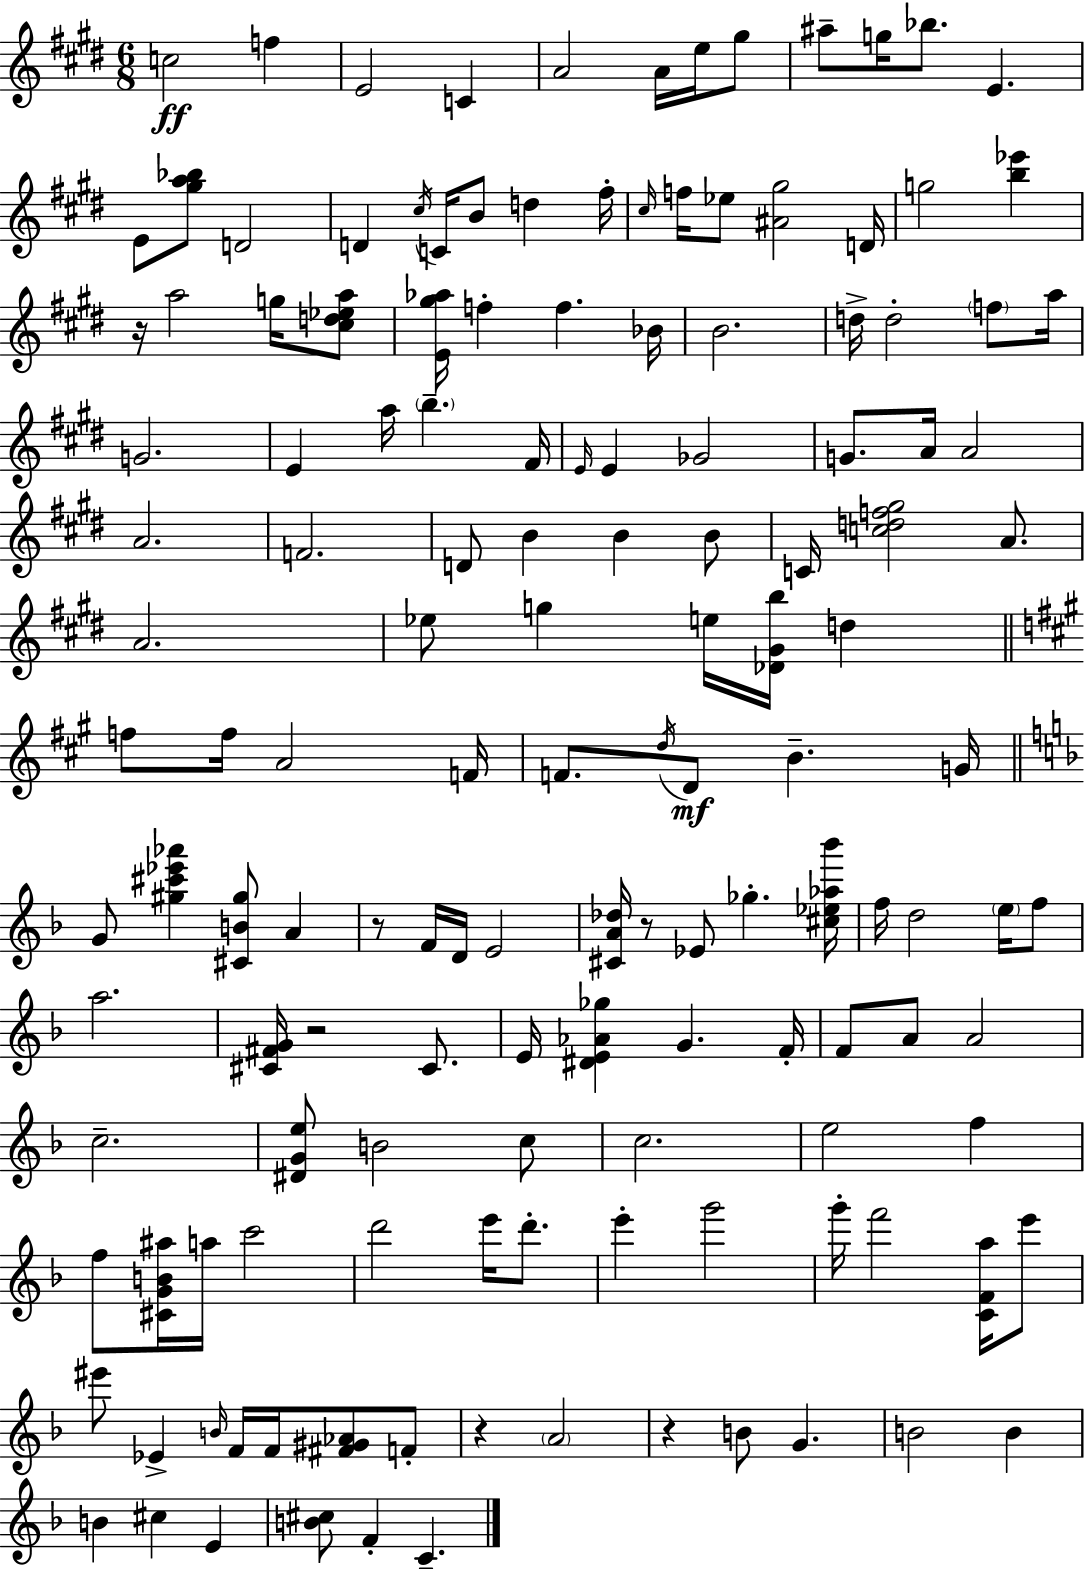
X:1
T:
M:6/8
L:1/8
K:E
!ff!=c4 =f2 | E4 =C2 | A4 A/2 e/2 g | !tenuto!^a =g/2 _b3/2 E3 |
E [ga_b] =D4 | =D2 {/c/2} =C/2 B =d2 .f/2 | {c/2} =f/2 _e [^Ag]4 =D/2 | =g4 [b_e']2 |
z/2 a4 =g/2 [c=d_ea] | [Eg_a]/2 .=f2 =f3 _B/2 | B6 | !accent!=d/2 .=d4 =f a/2 |
=G6 | E2 a/2 !tenuto!b3 F/2 | {E/2} E2 _G4 | =G3/2 A/2 A4 |
A6 | =F6 | =D B2 B2 B | =C/2 [=c=d=fg]4 A3/2 |
A6 | _e =g2 =e/2 [_D^Gb]/2 =d2 ||
K:A
=f =f/2 A4 =F/2 | =F3/2 {/d/2} !mf!D !tenuto!B3 =G/2 ||
K:F
G [^g^c'_e'_a']2 [^C=B^g] =A2 | z F/2 D/2 E4 | [^CA_d]/2 z _E ._g3 [^c_e_ab']/2 | f/2 d4 e/2 f |
a6 | [^C^FG]/2 z4 ^C3/2 | E/2 [^DE_A_g]2 =G3 .F/2 | F A A4 |
!tenuto!c6 | [^DGe] =B4 c | c6 | e4 f2 |
f [^CG=B^a]/2 =a/2 =c'4 | d'4 e'/2 .d'3/2 | .e'2 g'4 | .g'/2 f'4 [CFa]/2 e' |
^e' !accent!_E2 {=B/2} F/2 F/2 [^F^G_A] .=F | z2 A4 | z2 =B G3 | =B4 =B2 |
=B2 ^c2 E2 | [=B^c] .F2 !tenuto!=C3 |]